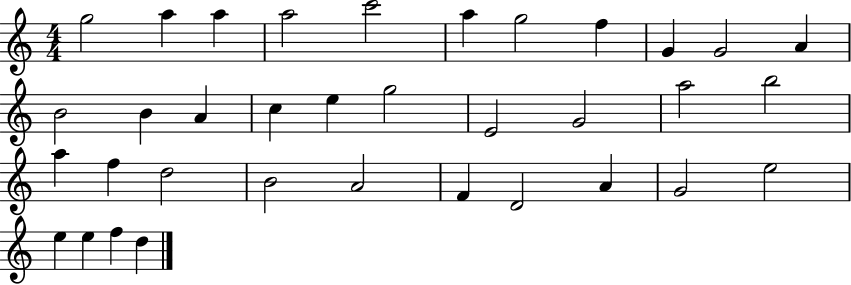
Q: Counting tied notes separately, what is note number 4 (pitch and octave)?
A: A5